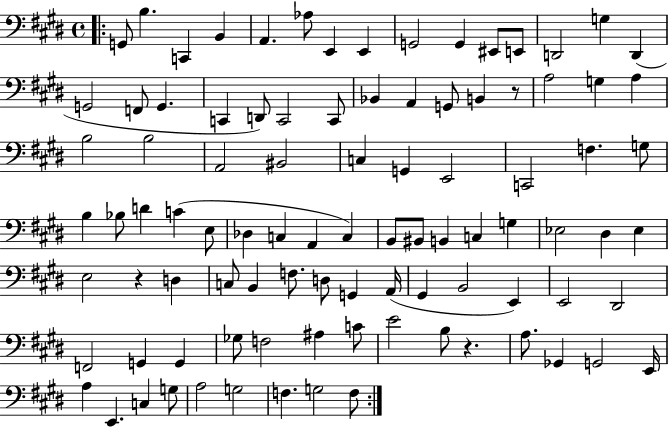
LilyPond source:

{
  \clef bass
  \time 4/4
  \defaultTimeSignature
  \key e \major
  \repeat volta 2 { \bar ".|:" g,8 b4. c,4 b,4 | a,4. aes8 e,4 e,4 | g,2 g,4 eis,8 e,8 | d,2 g4 d,4( | \break g,2 f,8 g,4. | c,4 d,8) c,2 c,8 | bes,4 a,4 g,8 b,4 r8 | a2 g4 a4 | \break b2 b2 | a,2 bis,2 | c4 g,4 e,2 | c,2 f4. g8 | \break b4 bes8 d'4 c'4( e8 | des4 c4 a,4 c4) | b,8 bis,8 b,4 c4 g4 | ees2 dis4 ees4 | \break e2 r4 d4 | c8 b,4 f8. d8 g,4 a,16( | gis,4 b,2 e,4) | e,2 dis,2 | \break f,2 g,4 g,4 | ges8 f2 ais4 c'8 | e'2 b8 r4. | a8. ges,4 g,2 e,16 | \break a4 e,4. c4 g8 | a2 g2 | f4. g2 f8 | }
}